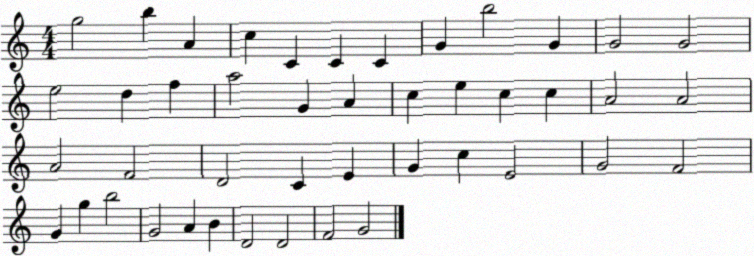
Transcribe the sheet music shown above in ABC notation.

X:1
T:
M:4/4
L:1/8
K:C
g4 b2 A2 | c2 C2 C2 C2 | G2 b4 G2 | G4 G4 |
e4 d2 f2 | a4 G2 A2 | c2 e2 c2 c2 | A4 A4 |
A4 F4 | D4 C2 E2 | G2 c2 E4 | G4 F4 |
G2 g2 b4 | G4 A2 B2 | D4 D4 | F4 G4 |]